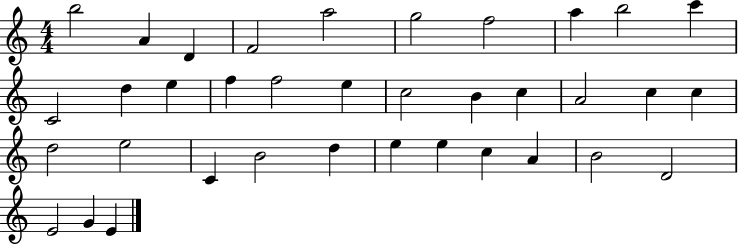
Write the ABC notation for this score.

X:1
T:
M:4/4
L:1/8
K:C
b4 A2 D2 | F4 a4 | g4 f4 | a2 b4 c'2 |
C4 d2 e2 | f2 f4 e2 | c4 B2 c2 | A4 c2 c2 |
d4 e4 | C2 B4 d2 | e2 e2 c2 A2 | B4 D4 |
E4 G2 E2 |]